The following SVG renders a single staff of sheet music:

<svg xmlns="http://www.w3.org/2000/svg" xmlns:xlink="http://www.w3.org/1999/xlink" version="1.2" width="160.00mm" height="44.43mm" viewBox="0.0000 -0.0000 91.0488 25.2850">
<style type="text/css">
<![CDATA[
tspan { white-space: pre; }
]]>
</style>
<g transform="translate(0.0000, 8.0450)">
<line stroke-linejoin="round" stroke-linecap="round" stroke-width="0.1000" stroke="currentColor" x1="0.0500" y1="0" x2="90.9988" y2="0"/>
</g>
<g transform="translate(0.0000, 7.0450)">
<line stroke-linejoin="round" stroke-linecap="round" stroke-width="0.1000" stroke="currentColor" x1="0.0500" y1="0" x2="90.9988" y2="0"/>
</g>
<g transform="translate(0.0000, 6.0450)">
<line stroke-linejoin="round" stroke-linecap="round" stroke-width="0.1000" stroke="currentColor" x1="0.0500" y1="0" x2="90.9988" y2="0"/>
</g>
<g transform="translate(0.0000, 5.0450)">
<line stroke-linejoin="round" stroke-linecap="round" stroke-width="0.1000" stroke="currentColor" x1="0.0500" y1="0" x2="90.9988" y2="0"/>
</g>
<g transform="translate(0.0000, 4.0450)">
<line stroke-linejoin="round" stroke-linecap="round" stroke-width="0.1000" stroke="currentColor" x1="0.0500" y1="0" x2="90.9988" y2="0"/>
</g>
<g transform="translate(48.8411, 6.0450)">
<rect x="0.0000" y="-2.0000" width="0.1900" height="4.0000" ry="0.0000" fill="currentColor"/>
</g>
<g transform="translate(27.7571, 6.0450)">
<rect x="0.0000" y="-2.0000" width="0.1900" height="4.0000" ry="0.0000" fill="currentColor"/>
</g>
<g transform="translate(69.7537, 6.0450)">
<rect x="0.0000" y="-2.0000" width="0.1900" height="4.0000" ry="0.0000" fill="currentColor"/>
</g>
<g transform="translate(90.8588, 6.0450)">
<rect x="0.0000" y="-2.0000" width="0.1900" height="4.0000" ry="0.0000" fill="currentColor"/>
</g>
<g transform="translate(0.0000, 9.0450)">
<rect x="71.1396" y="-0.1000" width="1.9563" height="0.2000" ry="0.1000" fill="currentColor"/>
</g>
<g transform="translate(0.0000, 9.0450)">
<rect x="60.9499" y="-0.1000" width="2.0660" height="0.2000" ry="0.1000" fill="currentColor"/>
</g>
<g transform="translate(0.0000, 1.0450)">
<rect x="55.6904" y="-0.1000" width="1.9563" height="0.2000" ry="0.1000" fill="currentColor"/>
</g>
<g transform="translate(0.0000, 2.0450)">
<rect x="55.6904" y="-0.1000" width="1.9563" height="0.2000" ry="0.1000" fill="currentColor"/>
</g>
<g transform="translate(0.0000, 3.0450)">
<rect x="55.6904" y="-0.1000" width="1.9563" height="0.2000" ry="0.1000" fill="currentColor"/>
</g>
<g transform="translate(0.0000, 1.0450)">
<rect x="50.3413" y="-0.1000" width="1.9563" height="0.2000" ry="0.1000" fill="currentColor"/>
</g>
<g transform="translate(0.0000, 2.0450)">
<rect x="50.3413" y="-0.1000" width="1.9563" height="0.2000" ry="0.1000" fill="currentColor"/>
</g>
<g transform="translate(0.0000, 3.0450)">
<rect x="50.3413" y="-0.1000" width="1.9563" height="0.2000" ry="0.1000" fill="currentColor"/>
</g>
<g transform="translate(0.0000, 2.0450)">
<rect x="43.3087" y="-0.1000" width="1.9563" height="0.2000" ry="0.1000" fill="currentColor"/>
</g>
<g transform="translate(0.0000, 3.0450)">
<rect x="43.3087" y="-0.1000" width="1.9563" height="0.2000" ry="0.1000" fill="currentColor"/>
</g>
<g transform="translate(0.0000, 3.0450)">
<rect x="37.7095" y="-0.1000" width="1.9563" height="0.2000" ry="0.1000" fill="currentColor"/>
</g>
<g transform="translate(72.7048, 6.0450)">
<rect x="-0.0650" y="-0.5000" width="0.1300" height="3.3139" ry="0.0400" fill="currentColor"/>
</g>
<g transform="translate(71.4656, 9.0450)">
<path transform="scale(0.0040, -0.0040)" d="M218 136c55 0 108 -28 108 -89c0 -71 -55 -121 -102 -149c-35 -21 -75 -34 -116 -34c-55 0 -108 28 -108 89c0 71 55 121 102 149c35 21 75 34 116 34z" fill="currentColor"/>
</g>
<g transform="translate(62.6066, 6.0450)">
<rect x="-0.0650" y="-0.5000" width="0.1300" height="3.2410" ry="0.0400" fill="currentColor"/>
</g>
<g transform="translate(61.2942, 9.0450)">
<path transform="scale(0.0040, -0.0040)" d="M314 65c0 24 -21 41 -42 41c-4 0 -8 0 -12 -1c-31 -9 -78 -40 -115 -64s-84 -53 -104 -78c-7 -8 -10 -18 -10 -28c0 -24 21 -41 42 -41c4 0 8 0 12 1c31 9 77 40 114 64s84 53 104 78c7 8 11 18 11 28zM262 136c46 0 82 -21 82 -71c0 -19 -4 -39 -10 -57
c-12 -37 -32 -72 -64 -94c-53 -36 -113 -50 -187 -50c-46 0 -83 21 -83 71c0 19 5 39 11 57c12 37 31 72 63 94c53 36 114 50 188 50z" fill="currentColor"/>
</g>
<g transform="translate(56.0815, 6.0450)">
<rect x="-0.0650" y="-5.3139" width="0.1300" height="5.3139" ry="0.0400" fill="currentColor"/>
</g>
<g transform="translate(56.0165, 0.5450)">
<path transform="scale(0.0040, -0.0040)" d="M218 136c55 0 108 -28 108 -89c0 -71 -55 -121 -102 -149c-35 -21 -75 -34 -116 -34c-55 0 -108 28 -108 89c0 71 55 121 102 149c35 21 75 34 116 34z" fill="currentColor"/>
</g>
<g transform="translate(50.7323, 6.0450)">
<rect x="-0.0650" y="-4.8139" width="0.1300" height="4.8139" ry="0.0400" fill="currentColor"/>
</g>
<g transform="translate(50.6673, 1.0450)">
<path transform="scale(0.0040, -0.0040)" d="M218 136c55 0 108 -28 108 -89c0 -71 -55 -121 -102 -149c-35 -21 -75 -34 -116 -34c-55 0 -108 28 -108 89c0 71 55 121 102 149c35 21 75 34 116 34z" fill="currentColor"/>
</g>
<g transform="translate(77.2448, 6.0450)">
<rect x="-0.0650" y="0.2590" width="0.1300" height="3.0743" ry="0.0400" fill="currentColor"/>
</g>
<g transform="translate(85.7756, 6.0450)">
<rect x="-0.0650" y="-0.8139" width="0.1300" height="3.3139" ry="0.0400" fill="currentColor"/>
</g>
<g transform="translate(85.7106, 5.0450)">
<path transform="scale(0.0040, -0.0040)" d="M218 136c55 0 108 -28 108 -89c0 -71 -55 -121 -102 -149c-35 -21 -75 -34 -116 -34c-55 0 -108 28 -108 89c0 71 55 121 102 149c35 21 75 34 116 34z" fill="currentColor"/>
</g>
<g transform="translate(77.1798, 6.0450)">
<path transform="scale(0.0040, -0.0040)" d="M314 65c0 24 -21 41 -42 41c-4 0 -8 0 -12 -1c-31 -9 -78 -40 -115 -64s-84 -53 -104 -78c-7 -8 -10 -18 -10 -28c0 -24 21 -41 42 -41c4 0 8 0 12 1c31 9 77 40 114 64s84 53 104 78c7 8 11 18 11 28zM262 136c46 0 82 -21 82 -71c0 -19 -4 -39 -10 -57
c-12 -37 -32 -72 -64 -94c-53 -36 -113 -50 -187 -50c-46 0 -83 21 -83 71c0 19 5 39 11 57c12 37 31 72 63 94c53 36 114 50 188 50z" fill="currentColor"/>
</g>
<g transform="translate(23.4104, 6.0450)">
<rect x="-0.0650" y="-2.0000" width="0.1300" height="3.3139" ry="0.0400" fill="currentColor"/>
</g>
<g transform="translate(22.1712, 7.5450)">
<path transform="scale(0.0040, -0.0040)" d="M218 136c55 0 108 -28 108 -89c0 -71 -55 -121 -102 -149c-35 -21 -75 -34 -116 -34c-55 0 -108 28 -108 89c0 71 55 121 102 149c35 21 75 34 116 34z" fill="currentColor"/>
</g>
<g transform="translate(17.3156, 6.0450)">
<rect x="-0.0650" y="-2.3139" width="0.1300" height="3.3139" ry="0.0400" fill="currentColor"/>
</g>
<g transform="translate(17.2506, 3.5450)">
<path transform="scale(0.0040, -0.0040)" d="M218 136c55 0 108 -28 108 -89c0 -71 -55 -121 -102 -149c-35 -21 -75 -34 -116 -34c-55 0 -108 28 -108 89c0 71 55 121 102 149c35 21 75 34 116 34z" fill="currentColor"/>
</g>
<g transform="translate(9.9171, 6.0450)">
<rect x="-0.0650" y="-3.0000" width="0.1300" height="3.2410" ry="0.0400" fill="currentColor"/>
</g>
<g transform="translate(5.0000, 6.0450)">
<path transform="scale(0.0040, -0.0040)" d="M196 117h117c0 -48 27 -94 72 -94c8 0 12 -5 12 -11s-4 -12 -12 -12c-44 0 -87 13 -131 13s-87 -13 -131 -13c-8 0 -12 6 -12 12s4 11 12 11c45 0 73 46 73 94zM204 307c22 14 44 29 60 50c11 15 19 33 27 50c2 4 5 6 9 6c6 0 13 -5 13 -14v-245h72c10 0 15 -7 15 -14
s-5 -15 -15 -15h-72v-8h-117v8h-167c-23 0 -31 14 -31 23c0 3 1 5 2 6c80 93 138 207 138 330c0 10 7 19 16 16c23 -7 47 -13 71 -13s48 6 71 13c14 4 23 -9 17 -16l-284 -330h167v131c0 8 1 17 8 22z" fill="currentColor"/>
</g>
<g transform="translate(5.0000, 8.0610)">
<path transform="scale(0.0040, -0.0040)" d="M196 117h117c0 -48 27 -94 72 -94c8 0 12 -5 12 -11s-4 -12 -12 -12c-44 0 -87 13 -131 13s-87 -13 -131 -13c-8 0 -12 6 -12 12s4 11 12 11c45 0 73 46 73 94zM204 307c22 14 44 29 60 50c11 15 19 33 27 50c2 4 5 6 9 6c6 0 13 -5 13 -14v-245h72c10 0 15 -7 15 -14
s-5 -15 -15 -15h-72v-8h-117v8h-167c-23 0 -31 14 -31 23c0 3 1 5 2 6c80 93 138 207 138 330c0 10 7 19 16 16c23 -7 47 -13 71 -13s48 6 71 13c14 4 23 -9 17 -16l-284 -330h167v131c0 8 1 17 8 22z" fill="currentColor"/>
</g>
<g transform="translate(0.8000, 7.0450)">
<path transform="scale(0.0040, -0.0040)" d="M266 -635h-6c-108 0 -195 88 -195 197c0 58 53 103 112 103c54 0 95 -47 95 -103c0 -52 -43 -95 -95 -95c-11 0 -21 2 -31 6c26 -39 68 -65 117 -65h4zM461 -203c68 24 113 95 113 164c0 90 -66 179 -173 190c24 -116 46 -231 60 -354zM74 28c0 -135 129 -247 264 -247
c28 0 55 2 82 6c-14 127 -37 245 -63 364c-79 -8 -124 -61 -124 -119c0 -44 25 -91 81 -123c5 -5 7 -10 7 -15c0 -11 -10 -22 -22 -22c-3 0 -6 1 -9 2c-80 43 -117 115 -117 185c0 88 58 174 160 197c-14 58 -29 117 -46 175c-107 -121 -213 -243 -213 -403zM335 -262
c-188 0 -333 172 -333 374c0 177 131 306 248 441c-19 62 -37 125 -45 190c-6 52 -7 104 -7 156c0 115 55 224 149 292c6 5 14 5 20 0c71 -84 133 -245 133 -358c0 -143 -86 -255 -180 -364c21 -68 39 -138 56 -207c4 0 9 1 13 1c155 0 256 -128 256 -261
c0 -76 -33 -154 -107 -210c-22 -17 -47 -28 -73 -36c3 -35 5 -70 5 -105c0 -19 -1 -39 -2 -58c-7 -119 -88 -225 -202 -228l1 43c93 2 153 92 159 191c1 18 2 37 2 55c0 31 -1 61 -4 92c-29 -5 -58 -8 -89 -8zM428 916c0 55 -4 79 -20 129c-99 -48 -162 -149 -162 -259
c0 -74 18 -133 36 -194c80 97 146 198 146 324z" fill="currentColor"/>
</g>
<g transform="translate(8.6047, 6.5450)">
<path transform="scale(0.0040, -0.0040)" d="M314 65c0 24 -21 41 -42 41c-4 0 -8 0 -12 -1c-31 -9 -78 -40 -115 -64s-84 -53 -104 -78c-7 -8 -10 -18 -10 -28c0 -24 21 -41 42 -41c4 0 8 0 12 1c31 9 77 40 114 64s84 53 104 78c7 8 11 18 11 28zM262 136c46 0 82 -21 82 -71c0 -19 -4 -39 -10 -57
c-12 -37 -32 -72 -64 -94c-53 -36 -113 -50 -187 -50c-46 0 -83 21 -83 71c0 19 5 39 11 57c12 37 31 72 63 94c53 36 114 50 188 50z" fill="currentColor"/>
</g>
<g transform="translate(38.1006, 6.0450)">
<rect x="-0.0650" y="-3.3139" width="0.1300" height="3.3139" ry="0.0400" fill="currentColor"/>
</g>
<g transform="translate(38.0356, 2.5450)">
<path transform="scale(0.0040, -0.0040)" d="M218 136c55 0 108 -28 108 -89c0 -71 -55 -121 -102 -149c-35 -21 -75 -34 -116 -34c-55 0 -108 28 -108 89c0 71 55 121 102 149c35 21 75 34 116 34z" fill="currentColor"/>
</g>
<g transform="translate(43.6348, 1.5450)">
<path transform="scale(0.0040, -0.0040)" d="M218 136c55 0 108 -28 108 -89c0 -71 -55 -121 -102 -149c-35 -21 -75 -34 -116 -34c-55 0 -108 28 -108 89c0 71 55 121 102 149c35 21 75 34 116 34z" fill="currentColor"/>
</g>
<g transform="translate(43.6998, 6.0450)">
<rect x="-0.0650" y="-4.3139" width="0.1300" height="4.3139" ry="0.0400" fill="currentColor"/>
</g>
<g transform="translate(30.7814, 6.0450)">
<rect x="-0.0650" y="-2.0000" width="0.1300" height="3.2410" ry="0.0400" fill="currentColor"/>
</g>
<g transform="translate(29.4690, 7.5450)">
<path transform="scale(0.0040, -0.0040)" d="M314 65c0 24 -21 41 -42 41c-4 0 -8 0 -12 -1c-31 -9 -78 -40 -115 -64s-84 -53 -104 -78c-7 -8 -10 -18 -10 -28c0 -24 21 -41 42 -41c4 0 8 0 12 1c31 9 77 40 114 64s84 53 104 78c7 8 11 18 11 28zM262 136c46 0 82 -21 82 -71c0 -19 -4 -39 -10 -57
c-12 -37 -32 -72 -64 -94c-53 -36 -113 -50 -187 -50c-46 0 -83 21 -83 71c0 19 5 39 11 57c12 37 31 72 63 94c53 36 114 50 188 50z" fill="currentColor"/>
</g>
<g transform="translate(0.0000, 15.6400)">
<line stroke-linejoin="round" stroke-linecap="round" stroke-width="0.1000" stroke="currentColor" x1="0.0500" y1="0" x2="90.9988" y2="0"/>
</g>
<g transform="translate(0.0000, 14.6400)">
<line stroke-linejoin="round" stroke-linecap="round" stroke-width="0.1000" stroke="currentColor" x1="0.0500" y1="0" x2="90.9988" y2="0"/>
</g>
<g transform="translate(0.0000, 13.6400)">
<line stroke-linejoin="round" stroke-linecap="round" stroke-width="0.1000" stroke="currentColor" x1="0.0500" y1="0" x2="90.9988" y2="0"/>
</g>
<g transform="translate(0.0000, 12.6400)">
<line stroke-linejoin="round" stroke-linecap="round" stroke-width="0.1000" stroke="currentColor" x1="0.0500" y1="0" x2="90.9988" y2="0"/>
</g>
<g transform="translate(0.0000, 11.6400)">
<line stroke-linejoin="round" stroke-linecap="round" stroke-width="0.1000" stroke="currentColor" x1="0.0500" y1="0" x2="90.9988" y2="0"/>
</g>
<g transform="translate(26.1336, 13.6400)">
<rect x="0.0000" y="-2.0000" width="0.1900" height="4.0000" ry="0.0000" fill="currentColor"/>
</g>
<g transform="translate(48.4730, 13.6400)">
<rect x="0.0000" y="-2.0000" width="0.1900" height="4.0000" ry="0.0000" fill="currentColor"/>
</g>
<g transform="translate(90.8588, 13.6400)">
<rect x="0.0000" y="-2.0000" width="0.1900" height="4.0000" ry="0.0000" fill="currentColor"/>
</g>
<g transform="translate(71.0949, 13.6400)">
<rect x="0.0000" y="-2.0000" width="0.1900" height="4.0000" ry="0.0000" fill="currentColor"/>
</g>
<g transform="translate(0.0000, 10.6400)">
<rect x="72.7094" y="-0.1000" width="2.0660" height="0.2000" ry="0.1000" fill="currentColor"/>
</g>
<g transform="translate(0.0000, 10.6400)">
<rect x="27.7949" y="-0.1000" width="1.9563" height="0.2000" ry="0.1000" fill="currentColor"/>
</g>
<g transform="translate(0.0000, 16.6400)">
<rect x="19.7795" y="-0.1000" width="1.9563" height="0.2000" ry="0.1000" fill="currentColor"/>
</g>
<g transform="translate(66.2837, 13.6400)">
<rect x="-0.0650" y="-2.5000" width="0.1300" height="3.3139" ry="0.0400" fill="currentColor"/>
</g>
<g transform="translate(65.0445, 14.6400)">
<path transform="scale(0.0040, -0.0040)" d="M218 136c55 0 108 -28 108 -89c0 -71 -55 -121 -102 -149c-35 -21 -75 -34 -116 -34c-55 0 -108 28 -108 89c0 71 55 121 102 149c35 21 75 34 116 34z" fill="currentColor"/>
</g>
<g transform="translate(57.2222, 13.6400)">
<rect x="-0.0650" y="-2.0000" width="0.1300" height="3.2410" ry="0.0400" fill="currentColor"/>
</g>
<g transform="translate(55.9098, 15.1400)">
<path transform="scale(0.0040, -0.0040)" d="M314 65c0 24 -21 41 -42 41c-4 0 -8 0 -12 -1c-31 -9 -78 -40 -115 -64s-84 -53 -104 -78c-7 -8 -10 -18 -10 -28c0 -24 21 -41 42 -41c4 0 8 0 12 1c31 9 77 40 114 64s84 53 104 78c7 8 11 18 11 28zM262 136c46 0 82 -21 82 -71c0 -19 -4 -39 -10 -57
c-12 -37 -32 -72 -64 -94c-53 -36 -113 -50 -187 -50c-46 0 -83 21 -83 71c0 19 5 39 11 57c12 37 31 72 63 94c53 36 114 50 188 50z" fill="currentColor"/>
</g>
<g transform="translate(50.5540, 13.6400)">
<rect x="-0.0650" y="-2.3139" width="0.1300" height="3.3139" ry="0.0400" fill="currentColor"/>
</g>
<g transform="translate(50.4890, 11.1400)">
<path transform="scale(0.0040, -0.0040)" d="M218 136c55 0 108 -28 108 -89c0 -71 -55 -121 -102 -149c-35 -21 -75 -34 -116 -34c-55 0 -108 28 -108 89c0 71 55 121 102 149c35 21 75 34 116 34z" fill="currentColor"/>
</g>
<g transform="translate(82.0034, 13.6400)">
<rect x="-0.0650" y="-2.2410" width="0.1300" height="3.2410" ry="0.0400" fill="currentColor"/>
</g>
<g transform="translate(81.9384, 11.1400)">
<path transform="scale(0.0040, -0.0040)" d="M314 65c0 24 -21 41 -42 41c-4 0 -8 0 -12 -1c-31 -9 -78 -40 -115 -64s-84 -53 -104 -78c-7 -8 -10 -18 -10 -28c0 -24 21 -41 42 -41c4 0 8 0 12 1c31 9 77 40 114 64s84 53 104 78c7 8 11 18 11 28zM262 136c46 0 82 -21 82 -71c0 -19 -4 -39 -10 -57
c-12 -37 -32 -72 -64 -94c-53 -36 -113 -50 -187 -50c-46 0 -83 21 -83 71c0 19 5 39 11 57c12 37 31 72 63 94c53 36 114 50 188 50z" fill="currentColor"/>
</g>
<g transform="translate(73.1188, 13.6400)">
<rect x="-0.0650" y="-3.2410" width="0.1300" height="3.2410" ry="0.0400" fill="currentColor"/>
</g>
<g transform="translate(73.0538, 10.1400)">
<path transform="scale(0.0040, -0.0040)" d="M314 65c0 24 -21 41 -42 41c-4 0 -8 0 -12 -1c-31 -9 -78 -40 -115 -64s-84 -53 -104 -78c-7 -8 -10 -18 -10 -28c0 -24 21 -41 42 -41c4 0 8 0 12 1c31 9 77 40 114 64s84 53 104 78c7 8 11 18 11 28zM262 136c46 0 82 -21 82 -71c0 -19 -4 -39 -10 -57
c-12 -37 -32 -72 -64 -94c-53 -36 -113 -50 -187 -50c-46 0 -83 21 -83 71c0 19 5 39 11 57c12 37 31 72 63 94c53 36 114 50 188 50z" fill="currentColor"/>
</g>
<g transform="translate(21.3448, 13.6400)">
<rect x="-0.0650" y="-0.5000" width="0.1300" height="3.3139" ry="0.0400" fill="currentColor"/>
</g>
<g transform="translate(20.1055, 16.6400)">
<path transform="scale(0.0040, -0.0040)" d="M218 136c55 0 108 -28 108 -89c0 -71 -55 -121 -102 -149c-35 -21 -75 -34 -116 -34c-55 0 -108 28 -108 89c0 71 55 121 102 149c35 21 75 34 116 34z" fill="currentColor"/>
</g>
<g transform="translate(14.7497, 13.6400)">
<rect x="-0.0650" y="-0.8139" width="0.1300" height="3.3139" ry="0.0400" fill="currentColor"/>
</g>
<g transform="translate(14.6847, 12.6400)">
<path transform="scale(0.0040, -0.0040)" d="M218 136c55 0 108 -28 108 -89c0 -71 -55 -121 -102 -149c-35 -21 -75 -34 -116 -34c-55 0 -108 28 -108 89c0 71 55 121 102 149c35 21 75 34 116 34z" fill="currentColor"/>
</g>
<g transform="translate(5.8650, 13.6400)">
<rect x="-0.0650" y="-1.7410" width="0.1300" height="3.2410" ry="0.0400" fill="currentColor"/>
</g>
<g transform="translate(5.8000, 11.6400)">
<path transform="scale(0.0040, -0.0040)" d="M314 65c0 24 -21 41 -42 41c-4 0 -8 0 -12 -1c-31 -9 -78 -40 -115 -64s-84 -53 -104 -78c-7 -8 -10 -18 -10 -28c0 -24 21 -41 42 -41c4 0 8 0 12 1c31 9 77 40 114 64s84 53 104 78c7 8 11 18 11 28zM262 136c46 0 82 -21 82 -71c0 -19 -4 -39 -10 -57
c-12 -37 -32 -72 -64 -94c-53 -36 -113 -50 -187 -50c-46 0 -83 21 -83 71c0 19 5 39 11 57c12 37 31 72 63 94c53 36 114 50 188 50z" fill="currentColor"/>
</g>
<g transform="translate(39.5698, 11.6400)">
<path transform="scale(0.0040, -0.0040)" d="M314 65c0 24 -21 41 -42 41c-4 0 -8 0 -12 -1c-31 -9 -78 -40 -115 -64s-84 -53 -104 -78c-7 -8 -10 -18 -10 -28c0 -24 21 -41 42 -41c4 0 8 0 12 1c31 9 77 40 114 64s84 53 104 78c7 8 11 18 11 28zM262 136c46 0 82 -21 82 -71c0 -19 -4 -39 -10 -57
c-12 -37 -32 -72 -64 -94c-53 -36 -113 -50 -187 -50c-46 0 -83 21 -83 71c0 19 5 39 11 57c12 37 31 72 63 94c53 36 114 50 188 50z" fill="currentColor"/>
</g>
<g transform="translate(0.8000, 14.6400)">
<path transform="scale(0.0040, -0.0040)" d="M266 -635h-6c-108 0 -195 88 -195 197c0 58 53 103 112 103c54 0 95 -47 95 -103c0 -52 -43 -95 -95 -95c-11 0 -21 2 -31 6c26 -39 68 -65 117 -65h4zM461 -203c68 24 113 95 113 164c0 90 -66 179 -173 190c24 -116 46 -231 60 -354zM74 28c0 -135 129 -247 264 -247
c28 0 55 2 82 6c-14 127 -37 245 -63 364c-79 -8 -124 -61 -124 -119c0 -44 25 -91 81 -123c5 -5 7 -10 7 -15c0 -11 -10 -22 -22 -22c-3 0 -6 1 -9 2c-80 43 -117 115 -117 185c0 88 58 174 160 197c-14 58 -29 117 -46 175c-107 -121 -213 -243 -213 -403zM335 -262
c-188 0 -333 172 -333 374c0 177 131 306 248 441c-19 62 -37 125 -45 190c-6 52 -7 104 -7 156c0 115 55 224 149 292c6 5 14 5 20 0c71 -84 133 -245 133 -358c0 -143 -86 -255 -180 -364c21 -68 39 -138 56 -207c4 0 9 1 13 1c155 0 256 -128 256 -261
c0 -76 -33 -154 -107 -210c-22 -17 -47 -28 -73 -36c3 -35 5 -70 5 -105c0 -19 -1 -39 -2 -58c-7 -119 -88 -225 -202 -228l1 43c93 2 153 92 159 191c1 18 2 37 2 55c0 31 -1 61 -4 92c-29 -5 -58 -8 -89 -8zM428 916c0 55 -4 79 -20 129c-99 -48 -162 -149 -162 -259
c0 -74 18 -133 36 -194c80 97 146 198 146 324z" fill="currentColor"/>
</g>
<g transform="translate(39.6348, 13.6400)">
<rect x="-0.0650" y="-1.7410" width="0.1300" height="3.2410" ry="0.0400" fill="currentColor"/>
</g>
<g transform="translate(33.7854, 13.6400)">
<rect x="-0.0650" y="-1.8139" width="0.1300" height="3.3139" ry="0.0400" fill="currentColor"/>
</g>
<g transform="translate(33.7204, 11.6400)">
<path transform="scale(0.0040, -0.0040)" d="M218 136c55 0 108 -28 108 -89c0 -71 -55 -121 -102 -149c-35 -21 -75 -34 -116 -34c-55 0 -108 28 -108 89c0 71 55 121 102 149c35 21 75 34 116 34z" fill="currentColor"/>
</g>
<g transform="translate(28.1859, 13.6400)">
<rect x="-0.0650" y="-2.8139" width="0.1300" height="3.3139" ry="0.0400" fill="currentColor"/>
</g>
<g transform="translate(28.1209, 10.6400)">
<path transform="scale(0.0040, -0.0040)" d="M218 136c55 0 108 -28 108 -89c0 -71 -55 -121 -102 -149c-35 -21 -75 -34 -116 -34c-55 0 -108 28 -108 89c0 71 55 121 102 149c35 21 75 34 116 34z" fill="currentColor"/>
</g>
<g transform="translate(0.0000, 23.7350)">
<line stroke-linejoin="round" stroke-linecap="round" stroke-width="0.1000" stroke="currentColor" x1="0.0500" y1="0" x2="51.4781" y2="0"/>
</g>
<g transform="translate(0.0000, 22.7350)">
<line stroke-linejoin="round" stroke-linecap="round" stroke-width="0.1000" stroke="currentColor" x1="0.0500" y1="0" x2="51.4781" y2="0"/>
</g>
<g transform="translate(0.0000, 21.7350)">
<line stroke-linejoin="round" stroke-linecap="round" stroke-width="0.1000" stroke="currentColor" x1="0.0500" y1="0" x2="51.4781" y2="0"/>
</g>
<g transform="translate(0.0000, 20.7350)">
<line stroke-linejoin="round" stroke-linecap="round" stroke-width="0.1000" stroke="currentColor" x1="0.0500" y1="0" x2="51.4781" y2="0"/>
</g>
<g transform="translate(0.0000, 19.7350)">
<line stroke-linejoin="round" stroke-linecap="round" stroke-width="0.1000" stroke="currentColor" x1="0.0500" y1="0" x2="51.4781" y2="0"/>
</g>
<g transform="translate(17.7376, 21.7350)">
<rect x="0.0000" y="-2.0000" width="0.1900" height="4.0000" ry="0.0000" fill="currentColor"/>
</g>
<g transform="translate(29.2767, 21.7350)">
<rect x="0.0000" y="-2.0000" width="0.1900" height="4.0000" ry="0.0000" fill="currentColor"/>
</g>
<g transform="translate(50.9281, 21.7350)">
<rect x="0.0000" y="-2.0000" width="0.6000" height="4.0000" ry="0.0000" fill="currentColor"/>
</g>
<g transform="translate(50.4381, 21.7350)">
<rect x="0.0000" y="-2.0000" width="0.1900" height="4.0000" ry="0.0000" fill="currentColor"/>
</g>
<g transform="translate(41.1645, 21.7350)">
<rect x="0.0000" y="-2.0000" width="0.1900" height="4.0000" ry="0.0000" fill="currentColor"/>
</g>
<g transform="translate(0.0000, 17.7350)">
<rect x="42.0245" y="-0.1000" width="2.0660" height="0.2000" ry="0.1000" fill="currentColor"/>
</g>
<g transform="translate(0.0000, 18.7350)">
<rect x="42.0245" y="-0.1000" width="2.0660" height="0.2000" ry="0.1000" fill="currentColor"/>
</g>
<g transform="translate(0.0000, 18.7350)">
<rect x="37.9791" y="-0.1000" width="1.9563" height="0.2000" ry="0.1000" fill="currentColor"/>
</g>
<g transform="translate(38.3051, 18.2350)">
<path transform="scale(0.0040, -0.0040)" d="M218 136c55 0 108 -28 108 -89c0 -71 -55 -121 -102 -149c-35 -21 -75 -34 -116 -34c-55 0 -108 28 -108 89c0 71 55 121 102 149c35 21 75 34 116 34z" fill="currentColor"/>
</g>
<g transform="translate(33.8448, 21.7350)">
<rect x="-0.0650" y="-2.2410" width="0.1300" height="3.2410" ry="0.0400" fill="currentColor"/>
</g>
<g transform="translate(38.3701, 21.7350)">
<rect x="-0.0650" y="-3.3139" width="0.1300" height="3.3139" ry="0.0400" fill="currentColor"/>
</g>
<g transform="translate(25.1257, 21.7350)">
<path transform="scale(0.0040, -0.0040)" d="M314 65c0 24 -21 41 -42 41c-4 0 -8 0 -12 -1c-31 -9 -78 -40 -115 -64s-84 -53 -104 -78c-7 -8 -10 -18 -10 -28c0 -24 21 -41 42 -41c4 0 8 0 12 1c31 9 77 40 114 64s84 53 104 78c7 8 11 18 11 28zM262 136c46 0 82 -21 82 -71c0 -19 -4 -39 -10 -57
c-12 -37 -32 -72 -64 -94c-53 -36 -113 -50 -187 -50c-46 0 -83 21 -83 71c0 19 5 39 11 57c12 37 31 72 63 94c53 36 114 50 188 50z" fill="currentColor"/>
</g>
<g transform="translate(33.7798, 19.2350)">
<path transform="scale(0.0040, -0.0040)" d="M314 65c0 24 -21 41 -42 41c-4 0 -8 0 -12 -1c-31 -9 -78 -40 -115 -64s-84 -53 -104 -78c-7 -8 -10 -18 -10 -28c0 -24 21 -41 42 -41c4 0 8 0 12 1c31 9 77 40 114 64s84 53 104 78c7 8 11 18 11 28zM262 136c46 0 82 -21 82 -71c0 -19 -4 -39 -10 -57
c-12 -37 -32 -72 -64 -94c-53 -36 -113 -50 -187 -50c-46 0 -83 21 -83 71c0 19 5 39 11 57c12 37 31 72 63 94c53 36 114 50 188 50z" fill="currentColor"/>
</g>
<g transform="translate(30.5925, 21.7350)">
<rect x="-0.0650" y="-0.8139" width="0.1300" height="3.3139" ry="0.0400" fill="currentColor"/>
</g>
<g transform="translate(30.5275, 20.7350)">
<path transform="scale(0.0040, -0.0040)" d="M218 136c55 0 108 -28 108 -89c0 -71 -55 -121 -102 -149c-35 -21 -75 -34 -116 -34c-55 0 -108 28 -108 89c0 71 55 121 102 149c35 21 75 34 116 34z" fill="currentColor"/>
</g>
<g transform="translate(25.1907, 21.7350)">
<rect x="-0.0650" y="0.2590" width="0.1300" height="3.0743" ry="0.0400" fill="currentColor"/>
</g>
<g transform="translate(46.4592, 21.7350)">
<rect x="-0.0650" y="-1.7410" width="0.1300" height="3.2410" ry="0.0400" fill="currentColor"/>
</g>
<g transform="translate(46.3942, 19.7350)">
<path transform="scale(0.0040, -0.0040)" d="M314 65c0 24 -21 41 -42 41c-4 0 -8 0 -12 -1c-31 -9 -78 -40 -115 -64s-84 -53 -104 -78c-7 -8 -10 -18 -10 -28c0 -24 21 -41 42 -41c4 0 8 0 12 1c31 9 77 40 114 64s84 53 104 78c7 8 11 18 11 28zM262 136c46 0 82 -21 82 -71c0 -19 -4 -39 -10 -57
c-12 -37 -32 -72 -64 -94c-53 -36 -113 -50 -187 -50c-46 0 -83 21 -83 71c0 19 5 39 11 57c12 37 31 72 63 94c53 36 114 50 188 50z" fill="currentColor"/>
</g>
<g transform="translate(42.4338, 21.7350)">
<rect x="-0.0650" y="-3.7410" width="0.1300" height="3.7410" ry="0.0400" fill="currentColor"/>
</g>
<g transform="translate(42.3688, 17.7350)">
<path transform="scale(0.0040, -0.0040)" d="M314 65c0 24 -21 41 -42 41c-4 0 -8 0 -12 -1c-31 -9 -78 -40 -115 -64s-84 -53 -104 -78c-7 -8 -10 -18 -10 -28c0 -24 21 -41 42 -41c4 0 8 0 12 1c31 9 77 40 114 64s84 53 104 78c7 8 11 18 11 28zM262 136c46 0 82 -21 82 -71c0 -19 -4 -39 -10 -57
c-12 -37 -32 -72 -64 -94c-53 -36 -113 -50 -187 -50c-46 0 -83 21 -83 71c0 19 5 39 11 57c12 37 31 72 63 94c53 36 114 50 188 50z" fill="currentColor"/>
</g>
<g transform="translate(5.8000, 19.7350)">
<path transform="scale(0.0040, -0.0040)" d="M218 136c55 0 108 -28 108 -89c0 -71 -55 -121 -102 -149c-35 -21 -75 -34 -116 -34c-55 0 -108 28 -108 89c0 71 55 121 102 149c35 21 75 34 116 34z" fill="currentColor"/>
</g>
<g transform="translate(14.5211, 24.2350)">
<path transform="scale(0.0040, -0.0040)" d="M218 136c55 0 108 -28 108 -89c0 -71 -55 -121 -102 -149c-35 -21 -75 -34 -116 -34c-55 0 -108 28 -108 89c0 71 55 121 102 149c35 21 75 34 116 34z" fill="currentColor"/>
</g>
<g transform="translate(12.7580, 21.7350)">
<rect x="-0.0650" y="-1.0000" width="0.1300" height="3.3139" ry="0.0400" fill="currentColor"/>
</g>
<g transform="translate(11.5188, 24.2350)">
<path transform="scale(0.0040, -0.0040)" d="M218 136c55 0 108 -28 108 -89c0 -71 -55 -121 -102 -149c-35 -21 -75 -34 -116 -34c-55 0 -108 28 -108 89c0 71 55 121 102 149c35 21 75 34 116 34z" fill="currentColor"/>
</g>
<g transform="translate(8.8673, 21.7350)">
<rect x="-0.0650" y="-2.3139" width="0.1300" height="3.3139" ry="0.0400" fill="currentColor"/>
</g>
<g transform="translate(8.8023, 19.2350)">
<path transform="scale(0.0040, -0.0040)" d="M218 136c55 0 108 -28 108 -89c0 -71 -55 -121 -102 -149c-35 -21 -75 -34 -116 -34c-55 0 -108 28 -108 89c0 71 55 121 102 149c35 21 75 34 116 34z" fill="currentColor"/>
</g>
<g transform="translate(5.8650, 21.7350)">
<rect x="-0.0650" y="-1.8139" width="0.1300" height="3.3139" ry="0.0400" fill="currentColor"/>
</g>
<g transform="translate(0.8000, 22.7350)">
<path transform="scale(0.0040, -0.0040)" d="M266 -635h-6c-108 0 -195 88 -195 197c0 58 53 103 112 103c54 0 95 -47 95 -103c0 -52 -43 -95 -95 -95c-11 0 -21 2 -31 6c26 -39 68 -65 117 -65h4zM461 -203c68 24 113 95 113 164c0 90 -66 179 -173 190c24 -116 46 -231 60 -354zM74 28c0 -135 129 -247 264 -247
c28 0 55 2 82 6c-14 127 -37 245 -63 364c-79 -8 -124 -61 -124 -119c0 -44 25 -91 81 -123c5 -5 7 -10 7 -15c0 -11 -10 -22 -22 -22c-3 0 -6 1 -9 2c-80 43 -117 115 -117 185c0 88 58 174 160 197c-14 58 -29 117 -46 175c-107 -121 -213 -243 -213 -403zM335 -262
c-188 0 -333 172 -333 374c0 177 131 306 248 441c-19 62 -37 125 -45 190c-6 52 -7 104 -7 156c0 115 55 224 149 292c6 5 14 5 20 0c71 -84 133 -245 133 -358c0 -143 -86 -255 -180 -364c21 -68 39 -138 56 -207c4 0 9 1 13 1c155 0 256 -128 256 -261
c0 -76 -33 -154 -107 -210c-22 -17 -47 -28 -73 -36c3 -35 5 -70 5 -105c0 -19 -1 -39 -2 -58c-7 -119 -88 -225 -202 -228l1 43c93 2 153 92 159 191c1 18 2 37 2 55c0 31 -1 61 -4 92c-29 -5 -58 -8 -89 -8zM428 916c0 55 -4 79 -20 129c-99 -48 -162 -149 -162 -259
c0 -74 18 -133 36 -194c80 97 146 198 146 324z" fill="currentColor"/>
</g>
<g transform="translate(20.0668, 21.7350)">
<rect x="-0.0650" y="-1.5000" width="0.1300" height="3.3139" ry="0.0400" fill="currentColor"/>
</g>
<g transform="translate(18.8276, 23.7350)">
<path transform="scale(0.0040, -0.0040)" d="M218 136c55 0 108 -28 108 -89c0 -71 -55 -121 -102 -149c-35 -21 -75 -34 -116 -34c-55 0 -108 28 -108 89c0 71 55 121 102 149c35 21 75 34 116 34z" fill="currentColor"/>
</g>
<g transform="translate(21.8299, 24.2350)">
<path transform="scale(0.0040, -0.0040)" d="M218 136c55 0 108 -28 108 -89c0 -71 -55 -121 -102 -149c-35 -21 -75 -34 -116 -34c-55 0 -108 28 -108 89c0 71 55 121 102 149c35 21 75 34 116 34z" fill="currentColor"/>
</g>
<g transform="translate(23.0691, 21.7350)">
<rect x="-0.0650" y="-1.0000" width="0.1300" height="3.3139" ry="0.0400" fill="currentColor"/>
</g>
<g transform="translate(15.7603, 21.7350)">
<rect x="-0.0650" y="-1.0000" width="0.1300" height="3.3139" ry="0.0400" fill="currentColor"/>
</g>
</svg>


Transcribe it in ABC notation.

X:1
T:
M:4/4
L:1/8
K:C
A4 g2 F2 | F4 b2 d'2 | e'2 f'2 C4 | C2 B4 d2 |
f4 d2 C2 | a2 f2 f4 | g2 F4 G2 | b4 g4 |
f2 g2 D2 D2 | E2 D2 B4 | d2 g4 b2 | c'4 f4 |]